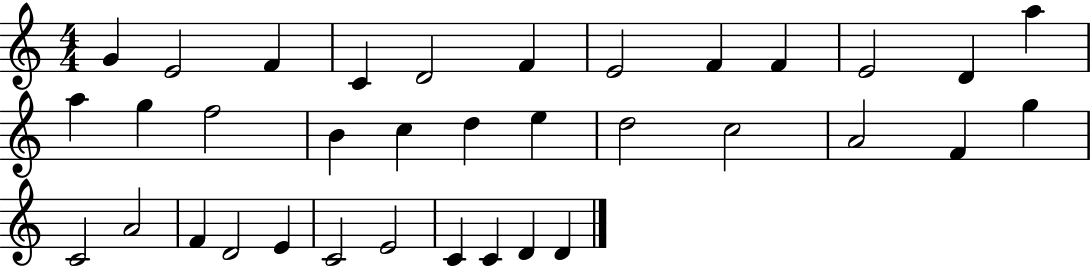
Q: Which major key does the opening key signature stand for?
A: C major